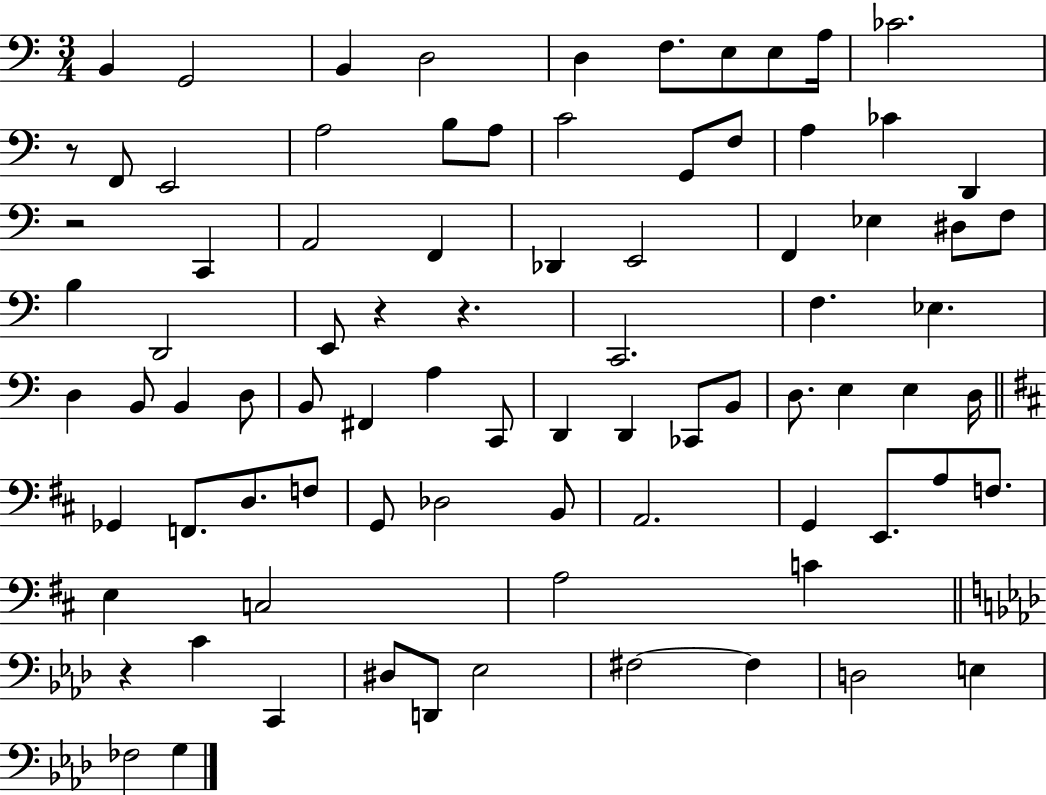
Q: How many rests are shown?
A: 5